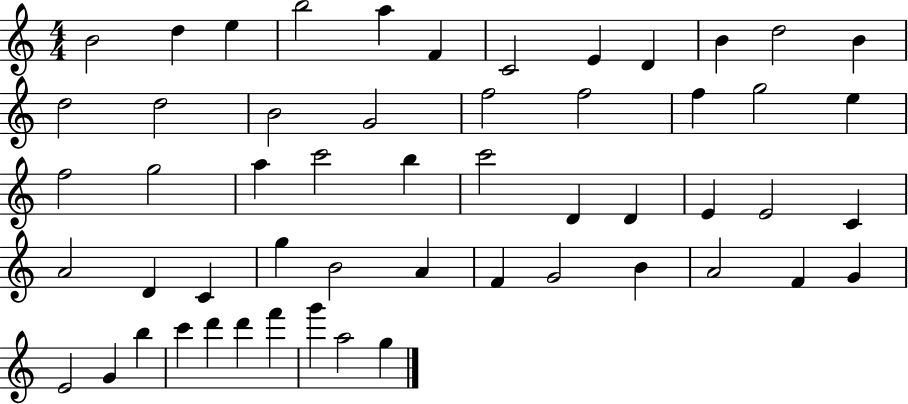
{
  \clef treble
  \numericTimeSignature
  \time 4/4
  \key c \major
  b'2 d''4 e''4 | b''2 a''4 f'4 | c'2 e'4 d'4 | b'4 d''2 b'4 | \break d''2 d''2 | b'2 g'2 | f''2 f''2 | f''4 g''2 e''4 | \break f''2 g''2 | a''4 c'''2 b''4 | c'''2 d'4 d'4 | e'4 e'2 c'4 | \break a'2 d'4 c'4 | g''4 b'2 a'4 | f'4 g'2 b'4 | a'2 f'4 g'4 | \break e'2 g'4 b''4 | c'''4 d'''4 d'''4 f'''4 | g'''4 a''2 g''4 | \bar "|."
}